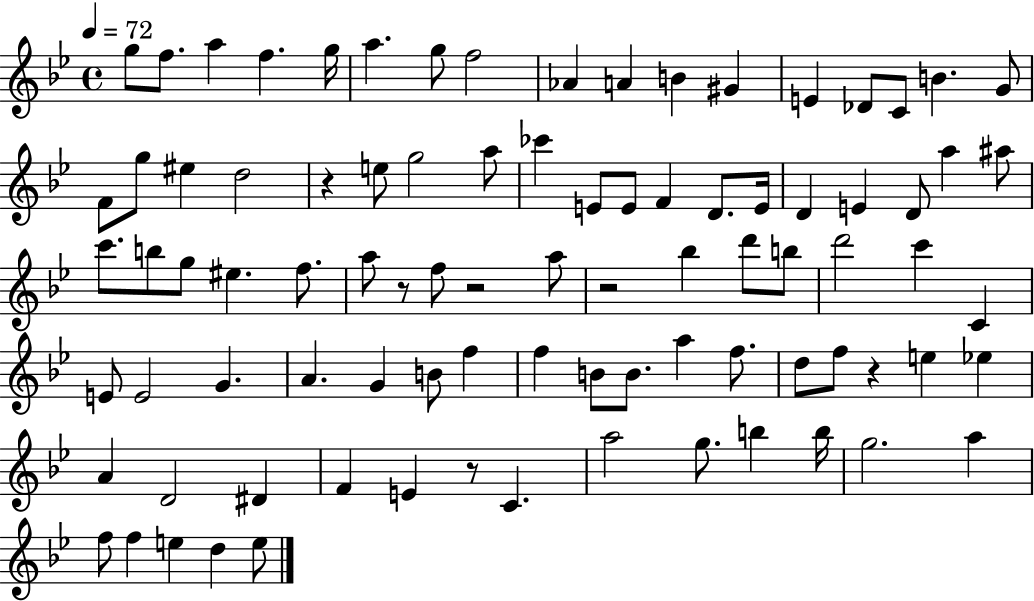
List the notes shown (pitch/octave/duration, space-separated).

G5/e F5/e. A5/q F5/q. G5/s A5/q. G5/e F5/h Ab4/q A4/q B4/q G#4/q E4/q Db4/e C4/e B4/q. G4/e F4/e G5/e E#5/q D5/h R/q E5/e G5/h A5/e Cb6/q E4/e E4/e F4/q D4/e. E4/s D4/q E4/q D4/e A5/q A#5/e C6/e. B5/e G5/e E#5/q. F5/e. A5/e R/e F5/e R/h A5/e R/h Bb5/q D6/e B5/e D6/h C6/q C4/q E4/e E4/h G4/q. A4/q. G4/q B4/e F5/q F5/q B4/e B4/e. A5/q F5/e. D5/e F5/e R/q E5/q Eb5/q A4/q D4/h D#4/q F4/q E4/q R/e C4/q. A5/h G5/e. B5/q B5/s G5/h. A5/q F5/e F5/q E5/q D5/q E5/e